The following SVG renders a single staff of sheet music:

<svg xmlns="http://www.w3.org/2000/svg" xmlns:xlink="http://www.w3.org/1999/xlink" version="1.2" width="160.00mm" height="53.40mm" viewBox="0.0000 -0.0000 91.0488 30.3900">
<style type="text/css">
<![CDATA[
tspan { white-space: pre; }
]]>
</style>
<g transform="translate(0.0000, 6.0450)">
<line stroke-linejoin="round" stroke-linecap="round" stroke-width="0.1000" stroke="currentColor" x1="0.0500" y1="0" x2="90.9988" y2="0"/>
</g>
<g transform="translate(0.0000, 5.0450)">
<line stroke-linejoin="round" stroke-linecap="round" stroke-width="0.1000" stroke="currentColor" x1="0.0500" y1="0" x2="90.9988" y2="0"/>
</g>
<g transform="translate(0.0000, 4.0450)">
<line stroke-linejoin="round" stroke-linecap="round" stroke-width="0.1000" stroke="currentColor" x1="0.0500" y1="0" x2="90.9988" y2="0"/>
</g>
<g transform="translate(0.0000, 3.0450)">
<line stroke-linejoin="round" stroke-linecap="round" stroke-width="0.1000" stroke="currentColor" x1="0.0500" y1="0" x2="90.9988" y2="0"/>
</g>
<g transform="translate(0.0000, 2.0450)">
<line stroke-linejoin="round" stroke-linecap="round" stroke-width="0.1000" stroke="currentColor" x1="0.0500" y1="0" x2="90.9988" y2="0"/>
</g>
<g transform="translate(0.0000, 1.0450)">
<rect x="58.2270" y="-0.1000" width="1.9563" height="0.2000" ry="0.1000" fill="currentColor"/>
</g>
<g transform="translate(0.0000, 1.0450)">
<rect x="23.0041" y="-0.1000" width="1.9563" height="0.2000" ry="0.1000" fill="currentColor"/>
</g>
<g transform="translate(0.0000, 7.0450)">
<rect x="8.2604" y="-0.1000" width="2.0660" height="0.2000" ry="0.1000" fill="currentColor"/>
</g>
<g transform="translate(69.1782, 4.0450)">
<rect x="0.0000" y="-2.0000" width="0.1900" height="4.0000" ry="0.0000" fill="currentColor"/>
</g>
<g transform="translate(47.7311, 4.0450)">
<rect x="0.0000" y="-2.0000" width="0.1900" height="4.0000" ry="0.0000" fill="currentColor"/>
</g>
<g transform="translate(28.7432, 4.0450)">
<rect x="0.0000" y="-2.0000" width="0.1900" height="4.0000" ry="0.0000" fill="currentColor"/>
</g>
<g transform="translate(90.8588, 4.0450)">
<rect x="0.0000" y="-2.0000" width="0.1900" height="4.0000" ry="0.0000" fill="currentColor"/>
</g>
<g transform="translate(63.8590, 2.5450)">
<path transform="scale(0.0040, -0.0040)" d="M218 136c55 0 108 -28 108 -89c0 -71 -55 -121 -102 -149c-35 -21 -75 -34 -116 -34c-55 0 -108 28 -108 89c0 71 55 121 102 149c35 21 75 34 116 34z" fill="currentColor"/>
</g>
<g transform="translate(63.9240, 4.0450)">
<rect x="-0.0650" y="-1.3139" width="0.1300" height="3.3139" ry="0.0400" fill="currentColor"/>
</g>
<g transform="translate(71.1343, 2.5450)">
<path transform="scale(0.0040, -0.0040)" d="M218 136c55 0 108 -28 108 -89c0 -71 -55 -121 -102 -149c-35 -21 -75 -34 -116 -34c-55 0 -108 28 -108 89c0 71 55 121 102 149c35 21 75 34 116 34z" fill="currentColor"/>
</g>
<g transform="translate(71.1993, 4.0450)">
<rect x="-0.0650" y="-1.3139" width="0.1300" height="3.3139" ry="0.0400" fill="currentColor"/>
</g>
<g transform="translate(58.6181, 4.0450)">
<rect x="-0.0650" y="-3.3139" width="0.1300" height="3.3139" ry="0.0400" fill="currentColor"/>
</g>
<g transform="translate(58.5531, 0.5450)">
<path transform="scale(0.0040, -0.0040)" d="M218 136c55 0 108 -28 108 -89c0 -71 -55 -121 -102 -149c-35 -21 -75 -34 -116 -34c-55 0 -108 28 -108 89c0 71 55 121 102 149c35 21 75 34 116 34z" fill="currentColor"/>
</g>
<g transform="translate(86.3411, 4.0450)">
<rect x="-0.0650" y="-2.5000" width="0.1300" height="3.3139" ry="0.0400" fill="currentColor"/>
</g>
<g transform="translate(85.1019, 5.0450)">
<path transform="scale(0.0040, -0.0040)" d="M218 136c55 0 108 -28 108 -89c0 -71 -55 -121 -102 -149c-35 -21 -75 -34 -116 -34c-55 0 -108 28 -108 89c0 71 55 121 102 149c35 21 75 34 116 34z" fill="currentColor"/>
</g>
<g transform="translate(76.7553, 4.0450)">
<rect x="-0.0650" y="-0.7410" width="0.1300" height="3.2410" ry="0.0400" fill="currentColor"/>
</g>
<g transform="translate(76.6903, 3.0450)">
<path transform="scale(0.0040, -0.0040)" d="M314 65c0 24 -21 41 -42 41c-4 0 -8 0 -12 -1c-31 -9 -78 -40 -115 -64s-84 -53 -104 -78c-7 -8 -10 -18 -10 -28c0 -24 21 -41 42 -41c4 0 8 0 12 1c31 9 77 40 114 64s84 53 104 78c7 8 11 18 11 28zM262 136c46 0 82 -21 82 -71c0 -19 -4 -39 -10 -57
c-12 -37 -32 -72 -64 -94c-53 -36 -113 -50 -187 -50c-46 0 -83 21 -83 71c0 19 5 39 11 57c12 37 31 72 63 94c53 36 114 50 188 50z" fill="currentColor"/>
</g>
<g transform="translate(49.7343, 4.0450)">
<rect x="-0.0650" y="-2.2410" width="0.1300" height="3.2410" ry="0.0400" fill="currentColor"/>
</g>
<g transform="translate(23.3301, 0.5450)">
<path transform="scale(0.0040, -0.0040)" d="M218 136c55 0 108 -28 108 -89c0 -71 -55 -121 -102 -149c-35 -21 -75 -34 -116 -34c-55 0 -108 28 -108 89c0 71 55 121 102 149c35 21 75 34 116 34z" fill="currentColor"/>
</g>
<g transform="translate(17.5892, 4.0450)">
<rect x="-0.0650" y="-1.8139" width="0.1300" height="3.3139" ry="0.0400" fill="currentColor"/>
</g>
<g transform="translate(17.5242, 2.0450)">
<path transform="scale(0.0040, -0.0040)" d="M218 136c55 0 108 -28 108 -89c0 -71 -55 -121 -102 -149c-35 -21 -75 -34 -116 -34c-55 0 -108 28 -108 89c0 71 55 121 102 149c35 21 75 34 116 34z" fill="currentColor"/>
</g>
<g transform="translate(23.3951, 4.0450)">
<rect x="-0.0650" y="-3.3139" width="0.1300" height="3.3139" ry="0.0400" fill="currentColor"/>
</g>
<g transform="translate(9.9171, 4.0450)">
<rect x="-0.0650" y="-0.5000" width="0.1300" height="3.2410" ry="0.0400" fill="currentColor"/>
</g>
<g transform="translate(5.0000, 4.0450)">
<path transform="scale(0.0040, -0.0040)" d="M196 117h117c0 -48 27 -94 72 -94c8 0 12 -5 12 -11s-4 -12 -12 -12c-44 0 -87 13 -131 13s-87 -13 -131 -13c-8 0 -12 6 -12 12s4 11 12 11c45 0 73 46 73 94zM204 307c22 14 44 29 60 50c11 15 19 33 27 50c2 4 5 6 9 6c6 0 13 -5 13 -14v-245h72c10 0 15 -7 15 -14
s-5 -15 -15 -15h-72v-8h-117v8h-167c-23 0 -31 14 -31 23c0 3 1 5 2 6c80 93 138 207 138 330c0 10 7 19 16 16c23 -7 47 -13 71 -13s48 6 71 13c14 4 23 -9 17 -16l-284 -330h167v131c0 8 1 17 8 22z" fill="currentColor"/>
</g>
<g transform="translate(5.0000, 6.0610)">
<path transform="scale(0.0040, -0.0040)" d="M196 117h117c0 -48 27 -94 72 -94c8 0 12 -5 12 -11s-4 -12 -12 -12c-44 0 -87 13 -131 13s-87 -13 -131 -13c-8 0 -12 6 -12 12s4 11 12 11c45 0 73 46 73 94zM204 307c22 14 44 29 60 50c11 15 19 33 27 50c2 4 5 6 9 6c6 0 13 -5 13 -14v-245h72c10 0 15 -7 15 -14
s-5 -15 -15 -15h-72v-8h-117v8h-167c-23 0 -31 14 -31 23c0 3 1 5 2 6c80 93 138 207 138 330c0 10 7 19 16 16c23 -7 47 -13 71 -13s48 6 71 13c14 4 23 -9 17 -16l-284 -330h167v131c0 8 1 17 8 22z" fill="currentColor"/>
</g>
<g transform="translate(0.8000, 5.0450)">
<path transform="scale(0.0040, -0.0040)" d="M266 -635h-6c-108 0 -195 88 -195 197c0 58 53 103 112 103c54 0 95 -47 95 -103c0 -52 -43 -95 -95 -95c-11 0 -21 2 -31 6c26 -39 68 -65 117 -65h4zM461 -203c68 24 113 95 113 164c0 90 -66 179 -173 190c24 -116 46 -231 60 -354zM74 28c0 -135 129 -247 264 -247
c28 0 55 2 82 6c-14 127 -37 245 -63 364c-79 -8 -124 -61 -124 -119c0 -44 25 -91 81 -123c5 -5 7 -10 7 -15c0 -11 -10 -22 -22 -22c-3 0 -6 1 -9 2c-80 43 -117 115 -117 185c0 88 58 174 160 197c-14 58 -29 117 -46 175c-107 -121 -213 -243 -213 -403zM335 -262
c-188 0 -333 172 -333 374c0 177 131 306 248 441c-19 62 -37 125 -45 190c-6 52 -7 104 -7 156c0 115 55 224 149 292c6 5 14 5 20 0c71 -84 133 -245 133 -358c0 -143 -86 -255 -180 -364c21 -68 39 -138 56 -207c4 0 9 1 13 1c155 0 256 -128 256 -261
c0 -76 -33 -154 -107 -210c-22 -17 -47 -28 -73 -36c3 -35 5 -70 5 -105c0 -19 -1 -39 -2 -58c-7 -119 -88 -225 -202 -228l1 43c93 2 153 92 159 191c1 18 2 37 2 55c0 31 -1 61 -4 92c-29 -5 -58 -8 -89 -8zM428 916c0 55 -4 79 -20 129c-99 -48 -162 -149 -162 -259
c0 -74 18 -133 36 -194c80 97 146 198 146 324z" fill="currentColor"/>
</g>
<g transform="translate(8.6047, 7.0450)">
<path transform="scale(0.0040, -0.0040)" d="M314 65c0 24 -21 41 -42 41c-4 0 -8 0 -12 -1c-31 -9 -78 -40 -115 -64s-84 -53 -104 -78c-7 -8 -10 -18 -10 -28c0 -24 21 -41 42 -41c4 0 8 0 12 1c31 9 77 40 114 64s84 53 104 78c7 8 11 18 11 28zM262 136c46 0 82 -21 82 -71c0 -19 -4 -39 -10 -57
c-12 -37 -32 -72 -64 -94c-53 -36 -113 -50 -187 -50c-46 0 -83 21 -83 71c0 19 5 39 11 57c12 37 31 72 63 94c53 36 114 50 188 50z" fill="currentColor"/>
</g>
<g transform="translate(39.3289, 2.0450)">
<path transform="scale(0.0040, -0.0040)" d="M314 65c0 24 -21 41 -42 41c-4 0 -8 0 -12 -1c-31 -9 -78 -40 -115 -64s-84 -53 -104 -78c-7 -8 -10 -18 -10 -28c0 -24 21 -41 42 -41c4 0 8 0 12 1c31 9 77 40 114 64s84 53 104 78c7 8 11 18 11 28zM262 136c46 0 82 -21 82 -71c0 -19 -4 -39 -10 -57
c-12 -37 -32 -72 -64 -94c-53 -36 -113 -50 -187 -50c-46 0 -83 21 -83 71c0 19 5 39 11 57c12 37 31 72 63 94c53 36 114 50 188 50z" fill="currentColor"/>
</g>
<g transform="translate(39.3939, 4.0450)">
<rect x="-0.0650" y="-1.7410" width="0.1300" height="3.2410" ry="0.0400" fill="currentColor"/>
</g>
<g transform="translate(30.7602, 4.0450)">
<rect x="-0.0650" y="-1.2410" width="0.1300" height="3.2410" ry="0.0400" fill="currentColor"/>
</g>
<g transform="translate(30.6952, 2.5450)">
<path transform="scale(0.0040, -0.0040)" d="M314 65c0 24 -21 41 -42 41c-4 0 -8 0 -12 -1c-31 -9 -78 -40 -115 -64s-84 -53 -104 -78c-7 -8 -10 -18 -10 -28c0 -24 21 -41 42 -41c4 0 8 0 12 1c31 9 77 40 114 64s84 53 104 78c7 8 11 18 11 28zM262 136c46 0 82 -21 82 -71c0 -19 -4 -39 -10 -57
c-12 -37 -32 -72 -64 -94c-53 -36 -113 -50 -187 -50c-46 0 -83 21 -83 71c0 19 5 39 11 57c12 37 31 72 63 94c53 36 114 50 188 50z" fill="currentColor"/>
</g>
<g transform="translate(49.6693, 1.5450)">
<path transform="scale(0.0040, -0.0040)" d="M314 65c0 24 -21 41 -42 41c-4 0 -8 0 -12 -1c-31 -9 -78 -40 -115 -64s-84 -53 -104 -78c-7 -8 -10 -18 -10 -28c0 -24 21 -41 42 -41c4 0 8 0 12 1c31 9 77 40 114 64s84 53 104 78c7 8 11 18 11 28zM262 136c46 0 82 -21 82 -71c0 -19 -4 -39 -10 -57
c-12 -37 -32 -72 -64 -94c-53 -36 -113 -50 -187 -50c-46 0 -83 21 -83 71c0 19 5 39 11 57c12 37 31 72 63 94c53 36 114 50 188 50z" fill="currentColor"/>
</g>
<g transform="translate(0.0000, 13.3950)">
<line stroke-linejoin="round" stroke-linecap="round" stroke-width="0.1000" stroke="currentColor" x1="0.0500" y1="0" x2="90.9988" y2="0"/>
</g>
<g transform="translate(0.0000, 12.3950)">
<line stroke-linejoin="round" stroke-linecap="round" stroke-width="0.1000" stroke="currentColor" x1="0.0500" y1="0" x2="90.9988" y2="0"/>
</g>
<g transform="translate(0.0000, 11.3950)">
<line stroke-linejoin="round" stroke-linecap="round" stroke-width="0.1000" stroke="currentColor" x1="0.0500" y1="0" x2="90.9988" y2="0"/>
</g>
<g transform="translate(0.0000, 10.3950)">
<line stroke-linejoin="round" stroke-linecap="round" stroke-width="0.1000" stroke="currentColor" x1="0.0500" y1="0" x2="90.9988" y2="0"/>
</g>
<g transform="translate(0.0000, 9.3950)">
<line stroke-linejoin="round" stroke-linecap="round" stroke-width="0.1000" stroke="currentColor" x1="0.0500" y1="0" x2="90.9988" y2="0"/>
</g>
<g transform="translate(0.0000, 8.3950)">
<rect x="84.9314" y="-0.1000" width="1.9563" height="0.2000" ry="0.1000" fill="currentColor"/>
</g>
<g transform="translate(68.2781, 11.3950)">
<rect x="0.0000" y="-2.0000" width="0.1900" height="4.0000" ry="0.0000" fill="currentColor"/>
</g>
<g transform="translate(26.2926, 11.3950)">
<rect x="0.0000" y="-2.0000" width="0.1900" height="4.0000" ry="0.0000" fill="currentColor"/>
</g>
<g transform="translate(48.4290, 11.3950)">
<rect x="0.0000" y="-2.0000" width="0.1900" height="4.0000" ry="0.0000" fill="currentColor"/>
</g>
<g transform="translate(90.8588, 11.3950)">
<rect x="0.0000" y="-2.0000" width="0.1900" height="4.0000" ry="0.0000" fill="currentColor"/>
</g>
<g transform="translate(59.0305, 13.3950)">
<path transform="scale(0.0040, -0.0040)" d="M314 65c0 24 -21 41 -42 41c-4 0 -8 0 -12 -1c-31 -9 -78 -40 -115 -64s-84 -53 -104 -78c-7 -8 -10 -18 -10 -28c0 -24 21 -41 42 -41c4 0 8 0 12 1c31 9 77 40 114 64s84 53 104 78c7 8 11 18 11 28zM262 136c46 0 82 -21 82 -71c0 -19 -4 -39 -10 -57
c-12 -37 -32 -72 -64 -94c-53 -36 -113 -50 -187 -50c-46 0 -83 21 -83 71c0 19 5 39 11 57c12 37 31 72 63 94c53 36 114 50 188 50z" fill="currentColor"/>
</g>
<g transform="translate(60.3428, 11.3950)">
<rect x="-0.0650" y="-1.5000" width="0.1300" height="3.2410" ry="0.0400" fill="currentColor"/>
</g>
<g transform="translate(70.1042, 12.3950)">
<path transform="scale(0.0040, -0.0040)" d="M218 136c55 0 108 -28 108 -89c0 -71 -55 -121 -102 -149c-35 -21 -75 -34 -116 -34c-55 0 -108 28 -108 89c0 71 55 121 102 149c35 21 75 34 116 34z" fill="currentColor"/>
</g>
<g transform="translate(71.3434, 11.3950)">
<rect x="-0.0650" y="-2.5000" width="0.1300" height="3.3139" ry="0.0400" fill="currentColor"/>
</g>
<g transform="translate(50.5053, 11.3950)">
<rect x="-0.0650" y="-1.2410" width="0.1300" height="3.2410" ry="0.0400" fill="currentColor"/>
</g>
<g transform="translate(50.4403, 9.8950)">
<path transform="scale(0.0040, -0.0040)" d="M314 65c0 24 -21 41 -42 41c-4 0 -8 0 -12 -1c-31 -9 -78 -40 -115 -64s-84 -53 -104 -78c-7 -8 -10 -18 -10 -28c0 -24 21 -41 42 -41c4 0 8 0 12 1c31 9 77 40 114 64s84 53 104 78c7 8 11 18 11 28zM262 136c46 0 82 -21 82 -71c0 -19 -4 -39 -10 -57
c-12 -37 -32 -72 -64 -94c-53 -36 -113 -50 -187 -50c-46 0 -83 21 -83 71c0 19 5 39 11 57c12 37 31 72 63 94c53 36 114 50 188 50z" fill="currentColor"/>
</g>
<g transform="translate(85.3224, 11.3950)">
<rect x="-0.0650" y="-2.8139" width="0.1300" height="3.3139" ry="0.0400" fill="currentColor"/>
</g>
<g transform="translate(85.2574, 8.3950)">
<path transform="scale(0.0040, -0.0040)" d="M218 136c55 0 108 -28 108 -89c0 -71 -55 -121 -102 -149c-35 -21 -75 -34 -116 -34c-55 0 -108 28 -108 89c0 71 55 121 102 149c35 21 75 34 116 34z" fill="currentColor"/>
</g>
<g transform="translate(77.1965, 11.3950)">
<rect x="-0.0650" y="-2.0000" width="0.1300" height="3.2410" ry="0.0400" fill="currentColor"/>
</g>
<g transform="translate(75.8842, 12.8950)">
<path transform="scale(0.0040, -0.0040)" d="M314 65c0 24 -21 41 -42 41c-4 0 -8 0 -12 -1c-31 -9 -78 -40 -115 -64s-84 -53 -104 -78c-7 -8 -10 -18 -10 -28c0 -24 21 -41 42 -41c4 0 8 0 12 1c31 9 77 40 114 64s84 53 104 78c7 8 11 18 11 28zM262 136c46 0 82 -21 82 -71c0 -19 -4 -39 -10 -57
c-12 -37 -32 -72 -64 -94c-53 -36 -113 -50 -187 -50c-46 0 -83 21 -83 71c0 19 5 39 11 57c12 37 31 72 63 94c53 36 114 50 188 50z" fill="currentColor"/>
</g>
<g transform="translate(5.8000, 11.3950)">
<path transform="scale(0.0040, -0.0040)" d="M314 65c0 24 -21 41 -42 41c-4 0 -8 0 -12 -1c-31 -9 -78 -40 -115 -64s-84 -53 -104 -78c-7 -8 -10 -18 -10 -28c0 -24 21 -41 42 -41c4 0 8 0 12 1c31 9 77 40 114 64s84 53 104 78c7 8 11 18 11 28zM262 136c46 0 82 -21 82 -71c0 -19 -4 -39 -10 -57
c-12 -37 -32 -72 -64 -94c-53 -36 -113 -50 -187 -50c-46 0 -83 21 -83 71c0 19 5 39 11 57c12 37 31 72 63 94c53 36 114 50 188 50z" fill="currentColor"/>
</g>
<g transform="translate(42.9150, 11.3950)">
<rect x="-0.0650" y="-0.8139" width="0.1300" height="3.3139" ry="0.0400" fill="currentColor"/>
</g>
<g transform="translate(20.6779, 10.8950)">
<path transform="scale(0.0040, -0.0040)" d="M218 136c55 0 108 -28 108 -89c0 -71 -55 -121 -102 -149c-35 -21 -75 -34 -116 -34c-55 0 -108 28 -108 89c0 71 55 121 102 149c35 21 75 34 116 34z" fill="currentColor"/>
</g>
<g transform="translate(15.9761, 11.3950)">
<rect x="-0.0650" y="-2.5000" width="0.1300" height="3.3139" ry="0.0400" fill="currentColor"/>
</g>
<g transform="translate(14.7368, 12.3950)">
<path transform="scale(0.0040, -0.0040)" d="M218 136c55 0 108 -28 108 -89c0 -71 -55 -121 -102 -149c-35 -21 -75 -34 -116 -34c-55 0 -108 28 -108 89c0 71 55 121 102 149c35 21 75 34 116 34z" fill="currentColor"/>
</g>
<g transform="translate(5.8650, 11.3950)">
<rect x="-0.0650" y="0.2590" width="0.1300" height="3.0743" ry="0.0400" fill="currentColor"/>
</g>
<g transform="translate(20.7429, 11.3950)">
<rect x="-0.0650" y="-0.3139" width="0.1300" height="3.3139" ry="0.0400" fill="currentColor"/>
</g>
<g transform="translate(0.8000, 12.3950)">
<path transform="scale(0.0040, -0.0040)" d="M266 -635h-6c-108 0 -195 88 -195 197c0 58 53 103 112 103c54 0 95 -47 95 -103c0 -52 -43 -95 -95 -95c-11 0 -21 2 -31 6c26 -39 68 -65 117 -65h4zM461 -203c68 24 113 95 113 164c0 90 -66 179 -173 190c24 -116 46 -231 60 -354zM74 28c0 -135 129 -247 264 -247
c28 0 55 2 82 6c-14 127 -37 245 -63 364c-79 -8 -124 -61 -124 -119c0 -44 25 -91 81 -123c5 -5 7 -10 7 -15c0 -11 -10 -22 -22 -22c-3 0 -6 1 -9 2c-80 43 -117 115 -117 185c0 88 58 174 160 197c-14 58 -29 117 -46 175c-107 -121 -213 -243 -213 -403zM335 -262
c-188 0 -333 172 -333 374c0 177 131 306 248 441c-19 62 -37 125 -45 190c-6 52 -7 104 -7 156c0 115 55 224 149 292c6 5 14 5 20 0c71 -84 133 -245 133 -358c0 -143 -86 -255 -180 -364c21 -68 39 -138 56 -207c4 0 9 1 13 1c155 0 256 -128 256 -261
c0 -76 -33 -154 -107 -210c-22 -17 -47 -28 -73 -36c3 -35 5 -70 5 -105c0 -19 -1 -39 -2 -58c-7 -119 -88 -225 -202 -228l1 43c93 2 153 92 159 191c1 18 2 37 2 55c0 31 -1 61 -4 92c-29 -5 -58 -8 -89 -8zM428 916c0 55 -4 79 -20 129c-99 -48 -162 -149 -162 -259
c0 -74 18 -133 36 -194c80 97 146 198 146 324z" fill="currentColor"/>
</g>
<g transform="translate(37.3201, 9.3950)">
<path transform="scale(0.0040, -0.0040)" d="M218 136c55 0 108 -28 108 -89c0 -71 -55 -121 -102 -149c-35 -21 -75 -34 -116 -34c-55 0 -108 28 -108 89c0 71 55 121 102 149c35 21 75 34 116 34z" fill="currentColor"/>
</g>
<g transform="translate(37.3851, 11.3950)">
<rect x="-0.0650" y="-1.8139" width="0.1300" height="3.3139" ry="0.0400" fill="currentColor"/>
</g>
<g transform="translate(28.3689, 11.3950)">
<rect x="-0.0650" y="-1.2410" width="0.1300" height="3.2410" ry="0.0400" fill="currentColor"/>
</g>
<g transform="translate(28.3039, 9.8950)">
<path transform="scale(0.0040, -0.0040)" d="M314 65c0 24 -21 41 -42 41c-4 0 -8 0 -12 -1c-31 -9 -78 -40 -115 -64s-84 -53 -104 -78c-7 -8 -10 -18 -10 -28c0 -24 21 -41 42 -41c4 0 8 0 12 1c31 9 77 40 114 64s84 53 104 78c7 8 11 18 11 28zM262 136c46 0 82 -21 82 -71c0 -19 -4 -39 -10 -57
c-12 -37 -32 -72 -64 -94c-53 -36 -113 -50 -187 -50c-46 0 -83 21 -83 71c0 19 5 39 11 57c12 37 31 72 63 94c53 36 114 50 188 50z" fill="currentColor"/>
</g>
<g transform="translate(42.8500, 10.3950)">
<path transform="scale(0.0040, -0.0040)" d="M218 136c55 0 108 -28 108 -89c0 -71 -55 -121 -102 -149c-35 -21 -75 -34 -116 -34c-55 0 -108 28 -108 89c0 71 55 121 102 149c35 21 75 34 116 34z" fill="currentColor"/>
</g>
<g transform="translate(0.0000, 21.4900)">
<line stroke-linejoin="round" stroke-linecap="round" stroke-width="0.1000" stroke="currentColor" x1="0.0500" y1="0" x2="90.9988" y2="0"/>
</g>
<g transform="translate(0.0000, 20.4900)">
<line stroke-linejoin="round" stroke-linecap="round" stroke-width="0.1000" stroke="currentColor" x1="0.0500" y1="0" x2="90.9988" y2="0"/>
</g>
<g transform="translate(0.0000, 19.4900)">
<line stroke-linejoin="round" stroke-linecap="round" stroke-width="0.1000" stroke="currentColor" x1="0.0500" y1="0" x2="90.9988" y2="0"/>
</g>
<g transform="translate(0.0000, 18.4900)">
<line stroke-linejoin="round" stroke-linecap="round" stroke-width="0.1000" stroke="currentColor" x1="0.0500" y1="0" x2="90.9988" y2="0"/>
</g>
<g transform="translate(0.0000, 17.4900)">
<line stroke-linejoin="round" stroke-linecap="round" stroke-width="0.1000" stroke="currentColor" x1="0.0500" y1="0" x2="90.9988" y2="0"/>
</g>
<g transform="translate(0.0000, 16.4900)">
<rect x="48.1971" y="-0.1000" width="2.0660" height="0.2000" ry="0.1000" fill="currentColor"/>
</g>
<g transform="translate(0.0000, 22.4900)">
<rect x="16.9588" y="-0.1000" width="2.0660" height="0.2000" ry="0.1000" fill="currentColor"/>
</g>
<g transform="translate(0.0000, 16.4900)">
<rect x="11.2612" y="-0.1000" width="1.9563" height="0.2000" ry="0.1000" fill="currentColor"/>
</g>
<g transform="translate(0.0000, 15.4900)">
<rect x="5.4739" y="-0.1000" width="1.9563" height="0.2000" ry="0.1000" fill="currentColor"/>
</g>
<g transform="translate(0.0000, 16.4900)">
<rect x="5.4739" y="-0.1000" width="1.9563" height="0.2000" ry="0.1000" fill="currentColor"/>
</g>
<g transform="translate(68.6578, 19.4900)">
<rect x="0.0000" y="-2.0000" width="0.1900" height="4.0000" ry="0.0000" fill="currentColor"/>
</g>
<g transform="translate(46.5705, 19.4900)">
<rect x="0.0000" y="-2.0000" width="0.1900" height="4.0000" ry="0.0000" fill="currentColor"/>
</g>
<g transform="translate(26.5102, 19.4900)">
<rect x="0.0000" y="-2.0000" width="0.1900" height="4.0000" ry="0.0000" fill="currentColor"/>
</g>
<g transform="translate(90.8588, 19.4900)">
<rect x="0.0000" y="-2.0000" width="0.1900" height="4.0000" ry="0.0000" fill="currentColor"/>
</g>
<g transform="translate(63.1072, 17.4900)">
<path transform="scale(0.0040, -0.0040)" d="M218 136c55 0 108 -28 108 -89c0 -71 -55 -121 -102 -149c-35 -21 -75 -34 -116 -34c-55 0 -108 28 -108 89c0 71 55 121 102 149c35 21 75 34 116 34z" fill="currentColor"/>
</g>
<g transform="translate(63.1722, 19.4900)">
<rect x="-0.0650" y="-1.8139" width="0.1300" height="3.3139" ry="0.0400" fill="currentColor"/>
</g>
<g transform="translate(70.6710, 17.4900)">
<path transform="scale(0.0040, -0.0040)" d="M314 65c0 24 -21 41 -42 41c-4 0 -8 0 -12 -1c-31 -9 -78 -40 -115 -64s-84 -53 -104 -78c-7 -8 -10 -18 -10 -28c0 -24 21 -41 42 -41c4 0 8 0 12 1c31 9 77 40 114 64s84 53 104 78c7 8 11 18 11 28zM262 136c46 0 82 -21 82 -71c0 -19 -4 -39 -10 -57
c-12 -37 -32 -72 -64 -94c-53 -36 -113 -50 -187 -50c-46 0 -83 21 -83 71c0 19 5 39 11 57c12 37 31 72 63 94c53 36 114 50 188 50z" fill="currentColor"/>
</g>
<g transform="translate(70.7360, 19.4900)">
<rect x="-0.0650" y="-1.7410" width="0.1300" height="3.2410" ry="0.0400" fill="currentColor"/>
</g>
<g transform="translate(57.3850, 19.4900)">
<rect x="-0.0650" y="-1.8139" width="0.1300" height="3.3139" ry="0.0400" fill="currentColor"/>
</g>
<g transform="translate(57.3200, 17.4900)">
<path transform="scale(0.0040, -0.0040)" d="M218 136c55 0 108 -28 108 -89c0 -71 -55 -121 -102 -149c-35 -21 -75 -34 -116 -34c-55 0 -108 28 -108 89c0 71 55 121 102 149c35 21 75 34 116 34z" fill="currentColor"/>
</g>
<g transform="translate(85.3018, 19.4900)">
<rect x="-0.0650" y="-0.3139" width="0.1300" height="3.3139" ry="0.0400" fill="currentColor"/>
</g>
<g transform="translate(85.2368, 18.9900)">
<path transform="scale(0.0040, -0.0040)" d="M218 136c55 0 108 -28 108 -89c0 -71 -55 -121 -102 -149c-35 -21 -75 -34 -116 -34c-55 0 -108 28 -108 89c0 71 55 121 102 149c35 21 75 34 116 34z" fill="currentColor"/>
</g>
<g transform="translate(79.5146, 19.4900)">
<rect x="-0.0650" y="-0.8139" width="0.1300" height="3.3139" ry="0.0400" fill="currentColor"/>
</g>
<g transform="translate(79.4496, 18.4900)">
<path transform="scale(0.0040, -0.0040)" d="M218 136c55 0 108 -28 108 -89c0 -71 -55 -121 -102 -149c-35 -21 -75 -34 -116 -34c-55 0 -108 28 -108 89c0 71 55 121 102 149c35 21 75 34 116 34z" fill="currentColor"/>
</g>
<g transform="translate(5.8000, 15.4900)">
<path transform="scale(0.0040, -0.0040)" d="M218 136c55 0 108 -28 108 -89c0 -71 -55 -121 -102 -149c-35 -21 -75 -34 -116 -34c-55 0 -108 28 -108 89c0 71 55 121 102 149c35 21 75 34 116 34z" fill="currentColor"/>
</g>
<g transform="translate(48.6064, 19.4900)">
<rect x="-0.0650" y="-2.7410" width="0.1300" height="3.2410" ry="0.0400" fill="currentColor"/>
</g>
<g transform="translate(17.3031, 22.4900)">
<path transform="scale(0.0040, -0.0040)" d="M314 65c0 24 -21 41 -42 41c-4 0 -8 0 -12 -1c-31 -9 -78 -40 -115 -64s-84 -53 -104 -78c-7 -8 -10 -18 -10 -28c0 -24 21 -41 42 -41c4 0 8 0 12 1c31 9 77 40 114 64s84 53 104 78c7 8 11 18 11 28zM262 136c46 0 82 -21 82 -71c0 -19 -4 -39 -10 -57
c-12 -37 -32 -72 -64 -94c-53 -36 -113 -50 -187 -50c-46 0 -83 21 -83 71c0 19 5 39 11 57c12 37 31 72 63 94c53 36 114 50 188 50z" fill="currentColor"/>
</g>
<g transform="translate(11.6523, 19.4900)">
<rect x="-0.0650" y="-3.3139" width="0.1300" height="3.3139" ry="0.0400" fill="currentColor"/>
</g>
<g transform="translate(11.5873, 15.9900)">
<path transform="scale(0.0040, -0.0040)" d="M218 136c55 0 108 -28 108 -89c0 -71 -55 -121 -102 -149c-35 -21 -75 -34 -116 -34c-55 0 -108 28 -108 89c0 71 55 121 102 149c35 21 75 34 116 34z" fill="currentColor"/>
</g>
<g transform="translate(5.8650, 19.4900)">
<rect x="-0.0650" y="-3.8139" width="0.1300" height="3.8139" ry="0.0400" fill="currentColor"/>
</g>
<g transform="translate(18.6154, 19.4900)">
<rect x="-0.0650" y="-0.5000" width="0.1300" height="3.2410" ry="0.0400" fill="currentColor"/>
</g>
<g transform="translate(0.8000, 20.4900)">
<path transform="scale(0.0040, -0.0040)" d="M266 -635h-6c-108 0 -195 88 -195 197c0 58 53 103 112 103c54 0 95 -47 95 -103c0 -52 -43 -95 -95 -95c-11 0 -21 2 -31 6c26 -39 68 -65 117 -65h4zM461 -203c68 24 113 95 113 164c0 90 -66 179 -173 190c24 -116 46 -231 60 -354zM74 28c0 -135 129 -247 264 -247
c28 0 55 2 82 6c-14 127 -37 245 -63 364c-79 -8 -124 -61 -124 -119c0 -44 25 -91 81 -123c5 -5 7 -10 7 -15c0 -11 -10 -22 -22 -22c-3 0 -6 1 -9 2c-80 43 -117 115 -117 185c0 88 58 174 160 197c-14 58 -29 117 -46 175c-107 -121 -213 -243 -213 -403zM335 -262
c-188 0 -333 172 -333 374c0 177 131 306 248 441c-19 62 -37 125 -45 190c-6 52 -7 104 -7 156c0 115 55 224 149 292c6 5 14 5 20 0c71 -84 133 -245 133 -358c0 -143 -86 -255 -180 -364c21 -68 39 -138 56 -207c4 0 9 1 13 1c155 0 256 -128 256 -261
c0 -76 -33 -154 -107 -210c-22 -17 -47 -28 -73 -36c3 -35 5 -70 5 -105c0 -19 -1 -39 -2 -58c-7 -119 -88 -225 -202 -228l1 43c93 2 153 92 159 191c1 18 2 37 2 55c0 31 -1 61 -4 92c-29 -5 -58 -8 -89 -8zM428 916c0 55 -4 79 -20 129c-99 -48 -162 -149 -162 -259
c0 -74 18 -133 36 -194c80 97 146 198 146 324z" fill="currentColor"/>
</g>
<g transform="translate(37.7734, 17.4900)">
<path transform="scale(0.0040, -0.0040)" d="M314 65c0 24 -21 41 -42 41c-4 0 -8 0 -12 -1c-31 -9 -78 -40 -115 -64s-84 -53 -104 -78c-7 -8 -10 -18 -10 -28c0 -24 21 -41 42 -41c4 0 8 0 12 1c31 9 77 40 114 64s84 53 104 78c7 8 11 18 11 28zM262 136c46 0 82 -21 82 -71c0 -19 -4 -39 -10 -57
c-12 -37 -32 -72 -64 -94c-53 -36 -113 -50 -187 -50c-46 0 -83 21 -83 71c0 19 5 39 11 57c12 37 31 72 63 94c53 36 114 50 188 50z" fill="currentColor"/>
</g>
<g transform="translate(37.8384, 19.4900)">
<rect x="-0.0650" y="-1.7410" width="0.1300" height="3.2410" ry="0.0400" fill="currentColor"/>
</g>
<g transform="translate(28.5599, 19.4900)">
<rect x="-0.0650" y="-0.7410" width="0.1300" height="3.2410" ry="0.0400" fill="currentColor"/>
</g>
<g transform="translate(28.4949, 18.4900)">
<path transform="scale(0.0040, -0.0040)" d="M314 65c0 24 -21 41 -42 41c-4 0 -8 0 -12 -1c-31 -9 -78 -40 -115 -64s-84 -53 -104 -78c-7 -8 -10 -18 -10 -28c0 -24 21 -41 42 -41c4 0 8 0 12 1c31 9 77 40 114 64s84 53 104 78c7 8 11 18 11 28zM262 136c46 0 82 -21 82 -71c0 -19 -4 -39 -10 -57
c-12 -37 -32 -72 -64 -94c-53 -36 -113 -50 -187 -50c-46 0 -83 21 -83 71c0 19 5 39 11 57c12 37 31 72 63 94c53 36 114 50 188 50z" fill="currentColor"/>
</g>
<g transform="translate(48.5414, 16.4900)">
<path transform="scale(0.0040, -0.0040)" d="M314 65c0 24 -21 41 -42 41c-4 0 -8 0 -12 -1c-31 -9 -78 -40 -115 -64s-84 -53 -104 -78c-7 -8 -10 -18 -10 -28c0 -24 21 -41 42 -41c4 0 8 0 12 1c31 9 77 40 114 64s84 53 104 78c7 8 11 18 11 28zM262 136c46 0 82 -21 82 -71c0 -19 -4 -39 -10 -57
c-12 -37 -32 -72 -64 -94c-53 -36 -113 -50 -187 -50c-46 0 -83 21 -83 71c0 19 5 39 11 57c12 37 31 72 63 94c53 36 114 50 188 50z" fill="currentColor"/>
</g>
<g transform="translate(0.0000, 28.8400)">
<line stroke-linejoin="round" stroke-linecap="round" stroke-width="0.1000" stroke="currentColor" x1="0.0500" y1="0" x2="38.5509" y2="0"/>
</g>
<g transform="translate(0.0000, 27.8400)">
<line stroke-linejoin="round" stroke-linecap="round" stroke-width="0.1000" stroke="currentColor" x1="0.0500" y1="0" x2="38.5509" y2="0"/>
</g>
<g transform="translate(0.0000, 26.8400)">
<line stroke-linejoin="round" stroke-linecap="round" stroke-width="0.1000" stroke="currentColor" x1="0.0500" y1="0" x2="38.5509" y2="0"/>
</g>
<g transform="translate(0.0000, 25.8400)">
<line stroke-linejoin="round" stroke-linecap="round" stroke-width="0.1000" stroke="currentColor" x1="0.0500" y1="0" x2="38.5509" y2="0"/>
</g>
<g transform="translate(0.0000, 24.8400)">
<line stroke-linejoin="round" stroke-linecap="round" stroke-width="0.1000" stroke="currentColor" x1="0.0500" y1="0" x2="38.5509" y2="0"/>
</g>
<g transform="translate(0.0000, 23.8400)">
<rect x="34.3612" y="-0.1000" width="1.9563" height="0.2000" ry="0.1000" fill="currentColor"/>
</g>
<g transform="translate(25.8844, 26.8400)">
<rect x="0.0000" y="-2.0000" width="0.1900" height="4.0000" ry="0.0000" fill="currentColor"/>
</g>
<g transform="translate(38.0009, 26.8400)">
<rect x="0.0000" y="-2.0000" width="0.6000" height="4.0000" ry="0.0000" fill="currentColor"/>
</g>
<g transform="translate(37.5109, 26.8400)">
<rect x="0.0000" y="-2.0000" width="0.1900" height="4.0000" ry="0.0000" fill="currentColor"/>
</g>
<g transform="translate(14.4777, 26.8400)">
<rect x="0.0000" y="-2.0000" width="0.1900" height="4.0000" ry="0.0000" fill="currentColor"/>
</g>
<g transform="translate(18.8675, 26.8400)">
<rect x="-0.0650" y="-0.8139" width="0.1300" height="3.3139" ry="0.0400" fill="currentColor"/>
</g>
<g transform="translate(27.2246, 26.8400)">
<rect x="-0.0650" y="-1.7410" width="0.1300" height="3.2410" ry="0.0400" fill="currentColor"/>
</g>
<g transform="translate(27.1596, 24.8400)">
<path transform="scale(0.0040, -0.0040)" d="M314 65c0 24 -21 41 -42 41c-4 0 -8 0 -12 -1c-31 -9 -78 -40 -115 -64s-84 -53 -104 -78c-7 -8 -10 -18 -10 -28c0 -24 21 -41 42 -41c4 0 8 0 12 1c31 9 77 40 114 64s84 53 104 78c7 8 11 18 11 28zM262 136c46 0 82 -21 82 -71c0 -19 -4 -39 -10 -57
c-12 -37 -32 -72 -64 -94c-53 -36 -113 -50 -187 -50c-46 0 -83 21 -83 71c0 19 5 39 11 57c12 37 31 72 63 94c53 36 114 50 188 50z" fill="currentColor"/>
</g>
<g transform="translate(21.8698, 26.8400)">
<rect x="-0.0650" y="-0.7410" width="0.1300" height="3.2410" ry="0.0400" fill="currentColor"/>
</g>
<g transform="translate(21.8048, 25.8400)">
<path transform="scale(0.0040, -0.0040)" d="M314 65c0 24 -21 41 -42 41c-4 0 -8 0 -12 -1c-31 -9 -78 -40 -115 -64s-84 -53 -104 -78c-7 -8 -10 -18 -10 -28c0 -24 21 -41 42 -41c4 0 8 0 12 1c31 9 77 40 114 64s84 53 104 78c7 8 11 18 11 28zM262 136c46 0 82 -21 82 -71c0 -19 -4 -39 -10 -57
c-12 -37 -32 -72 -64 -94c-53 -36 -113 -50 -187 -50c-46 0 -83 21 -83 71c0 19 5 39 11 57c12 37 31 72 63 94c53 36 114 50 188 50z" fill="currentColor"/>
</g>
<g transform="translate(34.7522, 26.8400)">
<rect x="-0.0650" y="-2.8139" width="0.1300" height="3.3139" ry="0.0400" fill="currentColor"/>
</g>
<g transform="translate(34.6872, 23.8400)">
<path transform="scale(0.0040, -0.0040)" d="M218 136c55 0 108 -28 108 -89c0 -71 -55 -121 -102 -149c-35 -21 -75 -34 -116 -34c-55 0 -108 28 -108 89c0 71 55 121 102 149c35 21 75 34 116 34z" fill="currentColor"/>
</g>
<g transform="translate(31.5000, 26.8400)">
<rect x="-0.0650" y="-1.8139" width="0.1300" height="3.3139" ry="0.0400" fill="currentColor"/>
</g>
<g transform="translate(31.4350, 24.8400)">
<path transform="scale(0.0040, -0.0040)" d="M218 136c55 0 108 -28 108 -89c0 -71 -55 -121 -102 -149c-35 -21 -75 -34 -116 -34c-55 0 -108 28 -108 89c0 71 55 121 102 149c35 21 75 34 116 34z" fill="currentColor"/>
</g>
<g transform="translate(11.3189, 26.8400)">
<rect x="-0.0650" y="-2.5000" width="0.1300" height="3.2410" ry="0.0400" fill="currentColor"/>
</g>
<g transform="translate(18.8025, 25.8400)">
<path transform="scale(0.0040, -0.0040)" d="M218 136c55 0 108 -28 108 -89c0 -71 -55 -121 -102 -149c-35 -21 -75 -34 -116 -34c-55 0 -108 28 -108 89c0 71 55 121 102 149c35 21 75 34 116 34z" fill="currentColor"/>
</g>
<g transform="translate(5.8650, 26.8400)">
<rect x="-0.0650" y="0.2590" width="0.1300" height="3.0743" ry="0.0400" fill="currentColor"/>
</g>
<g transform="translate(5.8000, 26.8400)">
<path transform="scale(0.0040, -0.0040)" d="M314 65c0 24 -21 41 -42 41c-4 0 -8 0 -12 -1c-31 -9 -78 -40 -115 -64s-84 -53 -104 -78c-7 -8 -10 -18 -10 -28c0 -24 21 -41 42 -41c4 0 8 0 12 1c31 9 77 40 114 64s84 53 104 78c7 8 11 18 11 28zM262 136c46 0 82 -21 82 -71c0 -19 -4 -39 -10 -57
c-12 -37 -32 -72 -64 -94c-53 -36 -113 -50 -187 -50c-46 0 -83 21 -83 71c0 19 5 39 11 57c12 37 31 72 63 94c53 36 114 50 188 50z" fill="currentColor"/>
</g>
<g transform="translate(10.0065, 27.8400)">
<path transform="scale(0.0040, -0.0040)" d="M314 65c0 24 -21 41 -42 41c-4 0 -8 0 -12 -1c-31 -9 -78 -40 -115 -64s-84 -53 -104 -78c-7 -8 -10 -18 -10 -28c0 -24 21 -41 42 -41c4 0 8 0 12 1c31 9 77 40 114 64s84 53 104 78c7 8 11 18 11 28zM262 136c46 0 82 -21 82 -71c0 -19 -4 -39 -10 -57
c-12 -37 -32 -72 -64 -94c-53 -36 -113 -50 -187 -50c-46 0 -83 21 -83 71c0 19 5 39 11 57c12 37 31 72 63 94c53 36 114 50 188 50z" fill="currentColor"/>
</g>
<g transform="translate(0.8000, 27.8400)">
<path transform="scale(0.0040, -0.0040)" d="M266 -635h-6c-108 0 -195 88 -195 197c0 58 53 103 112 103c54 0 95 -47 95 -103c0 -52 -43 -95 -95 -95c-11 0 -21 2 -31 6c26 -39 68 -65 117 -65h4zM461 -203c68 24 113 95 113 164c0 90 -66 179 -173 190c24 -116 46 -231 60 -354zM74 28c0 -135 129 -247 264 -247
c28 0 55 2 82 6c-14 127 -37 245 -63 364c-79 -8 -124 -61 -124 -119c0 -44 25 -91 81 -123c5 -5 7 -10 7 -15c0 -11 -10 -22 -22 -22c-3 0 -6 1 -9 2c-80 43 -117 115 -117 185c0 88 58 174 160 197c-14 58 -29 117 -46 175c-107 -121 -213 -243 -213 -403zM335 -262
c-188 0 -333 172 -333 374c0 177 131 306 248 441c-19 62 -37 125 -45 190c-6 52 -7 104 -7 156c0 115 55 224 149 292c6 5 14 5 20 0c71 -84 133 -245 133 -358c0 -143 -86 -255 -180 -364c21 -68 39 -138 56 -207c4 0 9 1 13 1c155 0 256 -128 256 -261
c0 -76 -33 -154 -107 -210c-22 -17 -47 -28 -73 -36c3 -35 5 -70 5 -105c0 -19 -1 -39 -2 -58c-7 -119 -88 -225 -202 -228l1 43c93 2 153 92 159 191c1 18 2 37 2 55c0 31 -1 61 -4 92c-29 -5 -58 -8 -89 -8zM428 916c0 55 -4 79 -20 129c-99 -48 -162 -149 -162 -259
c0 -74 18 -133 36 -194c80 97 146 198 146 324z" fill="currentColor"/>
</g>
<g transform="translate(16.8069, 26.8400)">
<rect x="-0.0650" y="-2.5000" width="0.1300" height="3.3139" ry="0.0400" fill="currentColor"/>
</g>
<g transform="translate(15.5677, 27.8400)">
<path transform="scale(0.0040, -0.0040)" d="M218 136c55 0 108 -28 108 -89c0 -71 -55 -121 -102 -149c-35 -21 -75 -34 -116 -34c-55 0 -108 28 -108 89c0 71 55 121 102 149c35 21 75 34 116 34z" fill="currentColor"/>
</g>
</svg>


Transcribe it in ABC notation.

X:1
T:
M:4/4
L:1/8
K:C
C4 f2 b2 | e4 f4 | g4 b2 e2 | e2 d4 G2 |
B4 G2 c2 | e4 f2 d2 | e4 E4 | G2 F4 a2 |
c'2 b2 C4 | d4 f4 | a4 f2 f2 | f4 d2 c2 |
B4 G4 | G2 d2 d4 | f4 f2 a2 |]